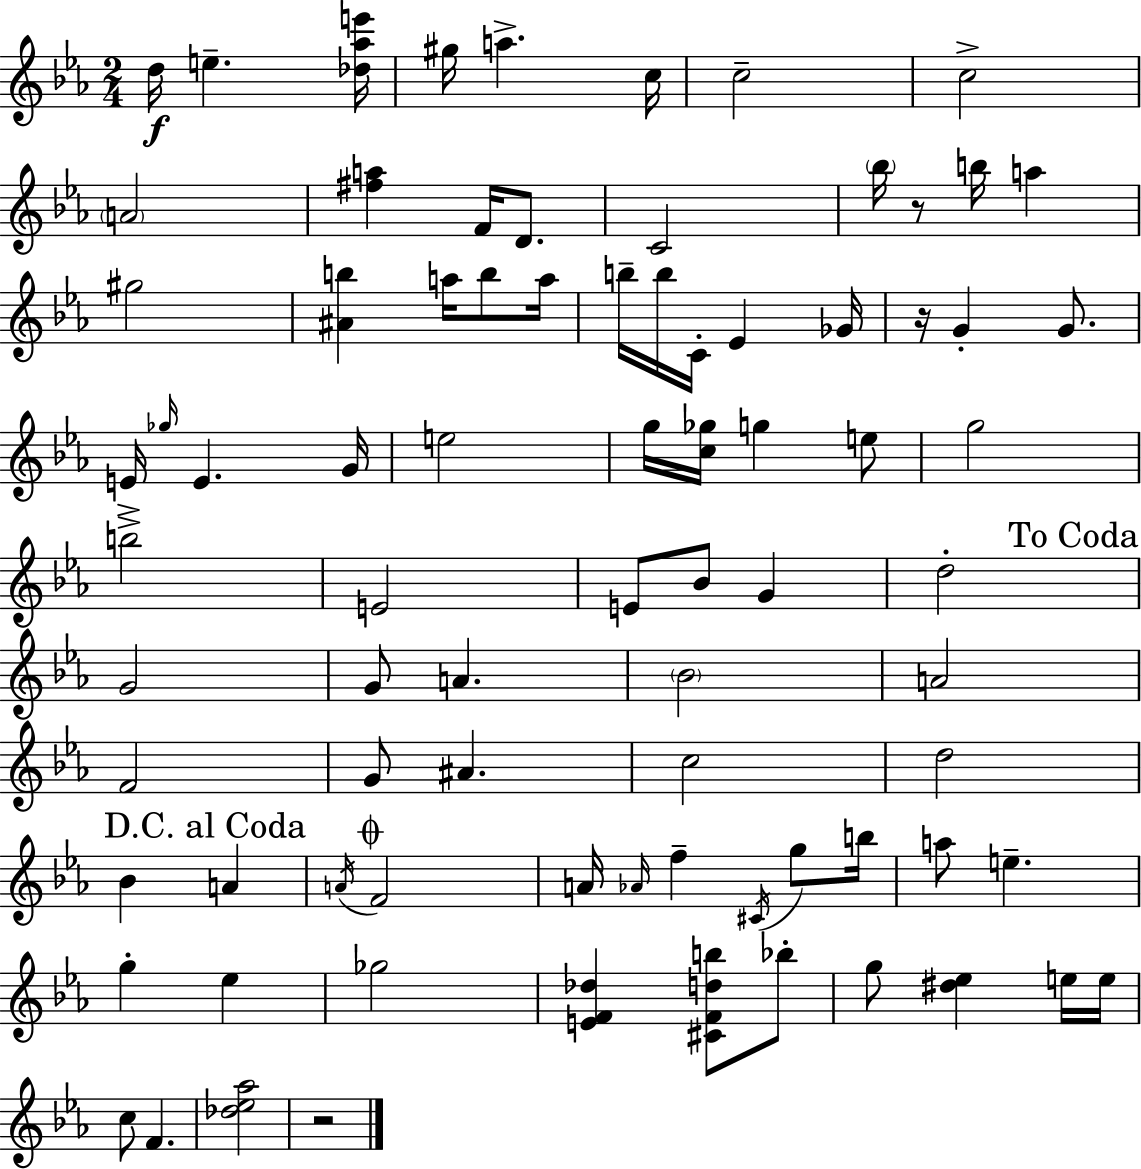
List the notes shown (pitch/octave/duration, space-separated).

D5/s E5/q. [Db5,Ab5,E6]/s G#5/s A5/q. C5/s C5/h C5/h A4/h [F#5,A5]/q F4/s D4/e. C4/h Bb5/s R/e B5/s A5/q G#5/h [A#4,B5]/q A5/s B5/e A5/s B5/s B5/s C4/s Eb4/q Gb4/s R/s G4/q G4/e. E4/s {Gb5/s} E4/q. G4/s E5/h G5/s [C5,Gb5]/s G5/q E5/e G5/h B5/h E4/h E4/e Bb4/e G4/q D5/h G4/h G4/e A4/q. Bb4/h A4/h F4/h G4/e A#4/q. C5/h D5/h Bb4/q A4/q {A4/s} F4/h A4/s {Ab4/s} F5/q {C#4/s} G5/e B5/s A5/e E5/q. G5/q Eb5/q Gb5/h [E4,F4,Db5]/q [C#4,F4,D5,B5]/e Bb5/e G5/e [D#5,Eb5]/q E5/s E5/s C5/e F4/q. [Db5,Eb5,Ab5]/h R/h